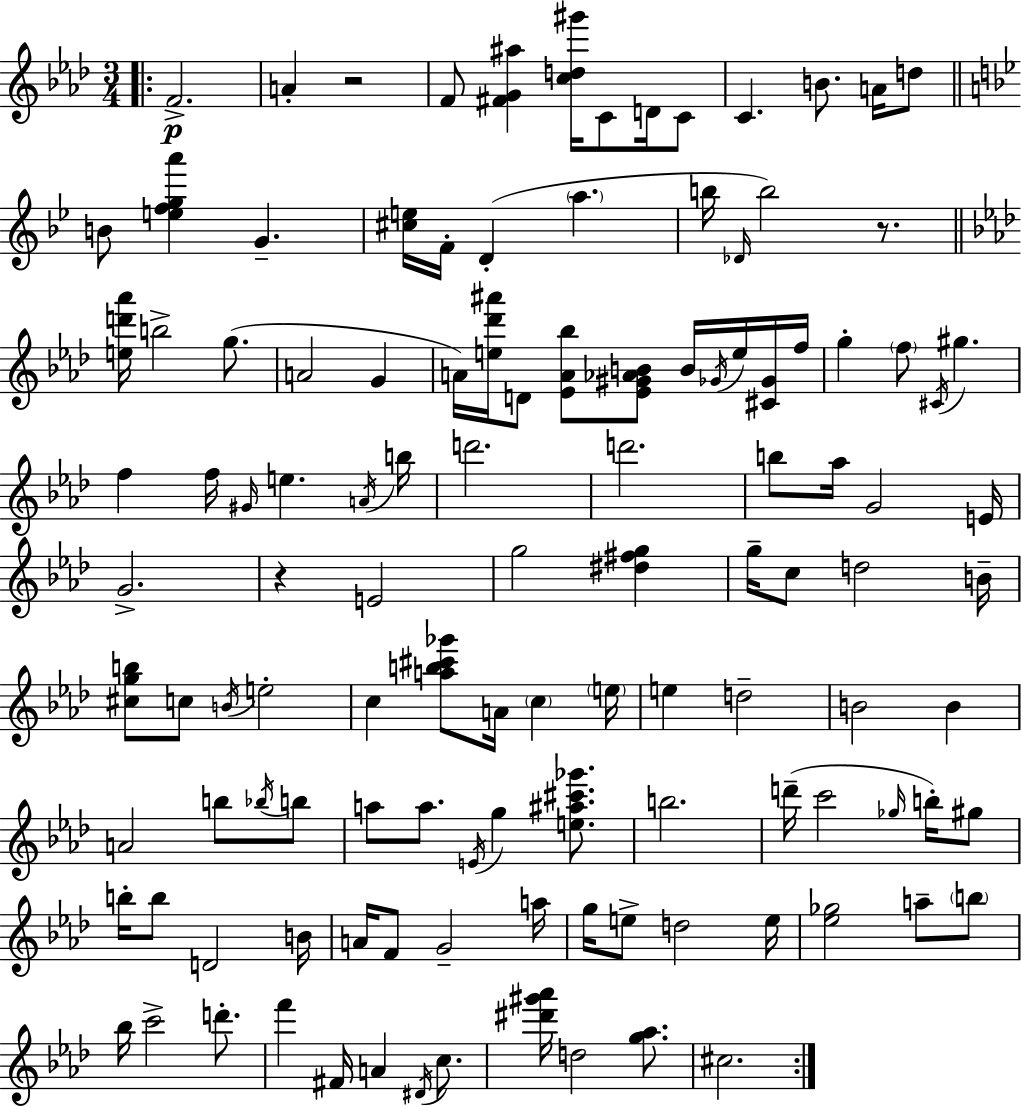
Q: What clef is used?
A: treble